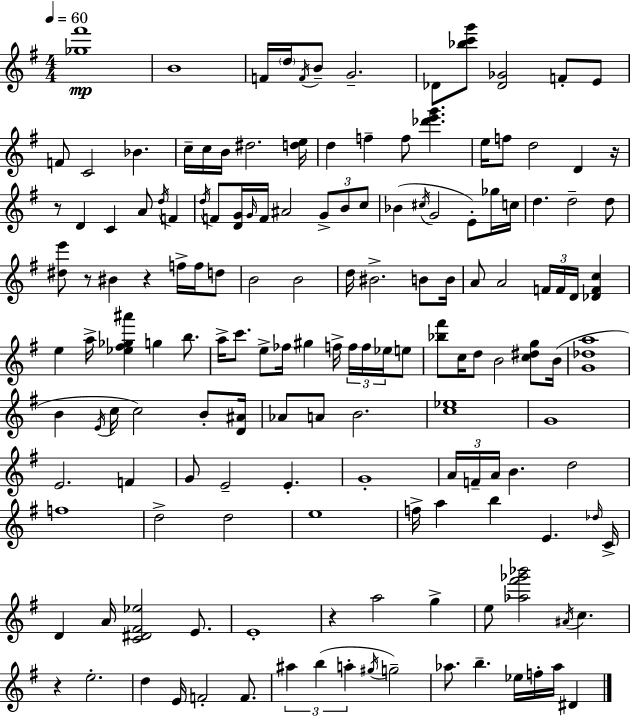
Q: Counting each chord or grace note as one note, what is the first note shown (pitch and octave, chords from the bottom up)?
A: [Gb5,F#6]